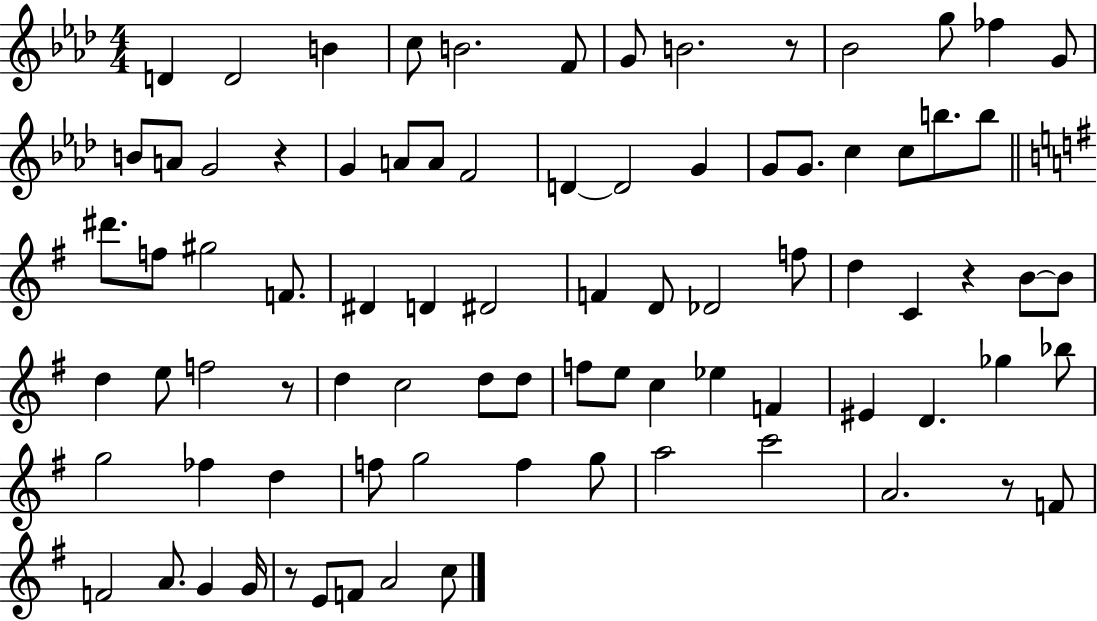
D4/q D4/h B4/q C5/e B4/h. F4/e G4/e B4/h. R/e Bb4/h G5/e Fb5/q G4/e B4/e A4/e G4/h R/q G4/q A4/e A4/e F4/h D4/q D4/h G4/q G4/e G4/e. C5/q C5/e B5/e. B5/e D#6/e. F5/e G#5/h F4/e. D#4/q D4/q D#4/h F4/q D4/e Db4/h F5/e D5/q C4/q R/q B4/e B4/e D5/q E5/e F5/h R/e D5/q C5/h D5/e D5/e F5/e E5/e C5/q Eb5/q F4/q E#4/q D4/q. Gb5/q Bb5/e G5/h Fb5/q D5/q F5/e G5/h F5/q G5/e A5/h C6/h A4/h. R/e F4/e F4/h A4/e. G4/q G4/s R/e E4/e F4/e A4/h C5/e